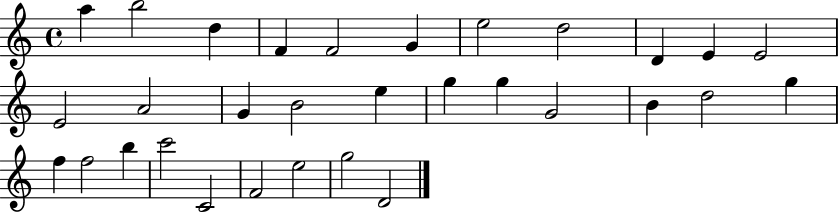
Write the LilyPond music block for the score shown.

{
  \clef treble
  \time 4/4
  \defaultTimeSignature
  \key c \major
  a''4 b''2 d''4 | f'4 f'2 g'4 | e''2 d''2 | d'4 e'4 e'2 | \break e'2 a'2 | g'4 b'2 e''4 | g''4 g''4 g'2 | b'4 d''2 g''4 | \break f''4 f''2 b''4 | c'''2 c'2 | f'2 e''2 | g''2 d'2 | \break \bar "|."
}